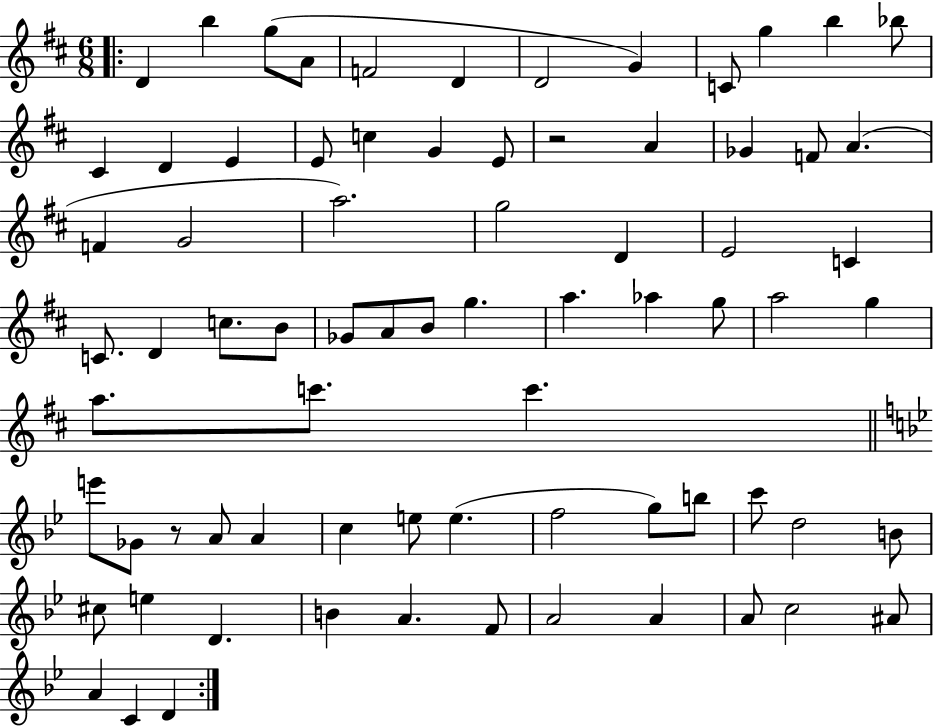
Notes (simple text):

D4/q B5/q G5/e A4/e F4/h D4/q D4/h G4/q C4/e G5/q B5/q Bb5/e C#4/q D4/q E4/q E4/e C5/q G4/q E4/e R/h A4/q Gb4/q F4/e A4/q. F4/q G4/h A5/h. G5/h D4/q E4/h C4/q C4/e. D4/q C5/e. B4/e Gb4/e A4/e B4/e G5/q. A5/q. Ab5/q G5/e A5/h G5/q A5/e. C6/e. C6/q. E6/e Gb4/e R/e A4/e A4/q C5/q E5/e E5/q. F5/h G5/e B5/e C6/e D5/h B4/e C#5/e E5/q D4/q. B4/q A4/q. F4/e A4/h A4/q A4/e C5/h A#4/e A4/q C4/q D4/q